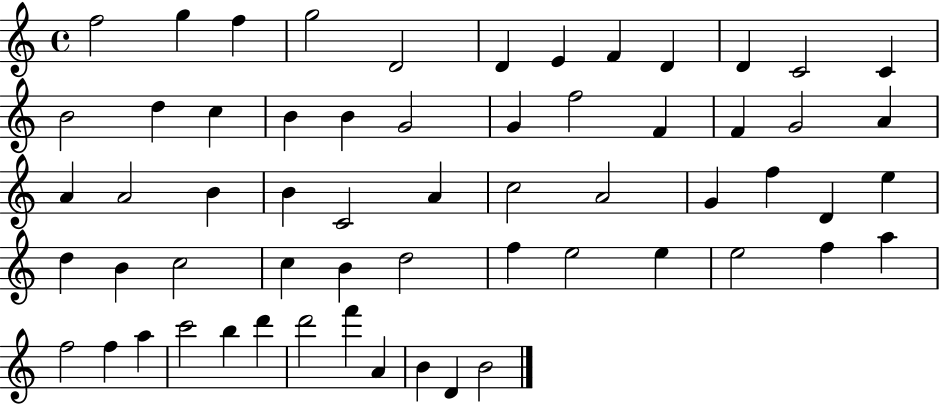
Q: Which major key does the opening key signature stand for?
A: C major